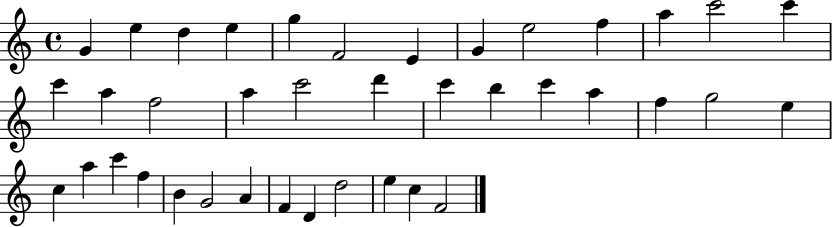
{
  \clef treble
  \time 4/4
  \defaultTimeSignature
  \key c \major
  g'4 e''4 d''4 e''4 | g''4 f'2 e'4 | g'4 e''2 f''4 | a''4 c'''2 c'''4 | \break c'''4 a''4 f''2 | a''4 c'''2 d'''4 | c'''4 b''4 c'''4 a''4 | f''4 g''2 e''4 | \break c''4 a''4 c'''4 f''4 | b'4 g'2 a'4 | f'4 d'4 d''2 | e''4 c''4 f'2 | \break \bar "|."
}